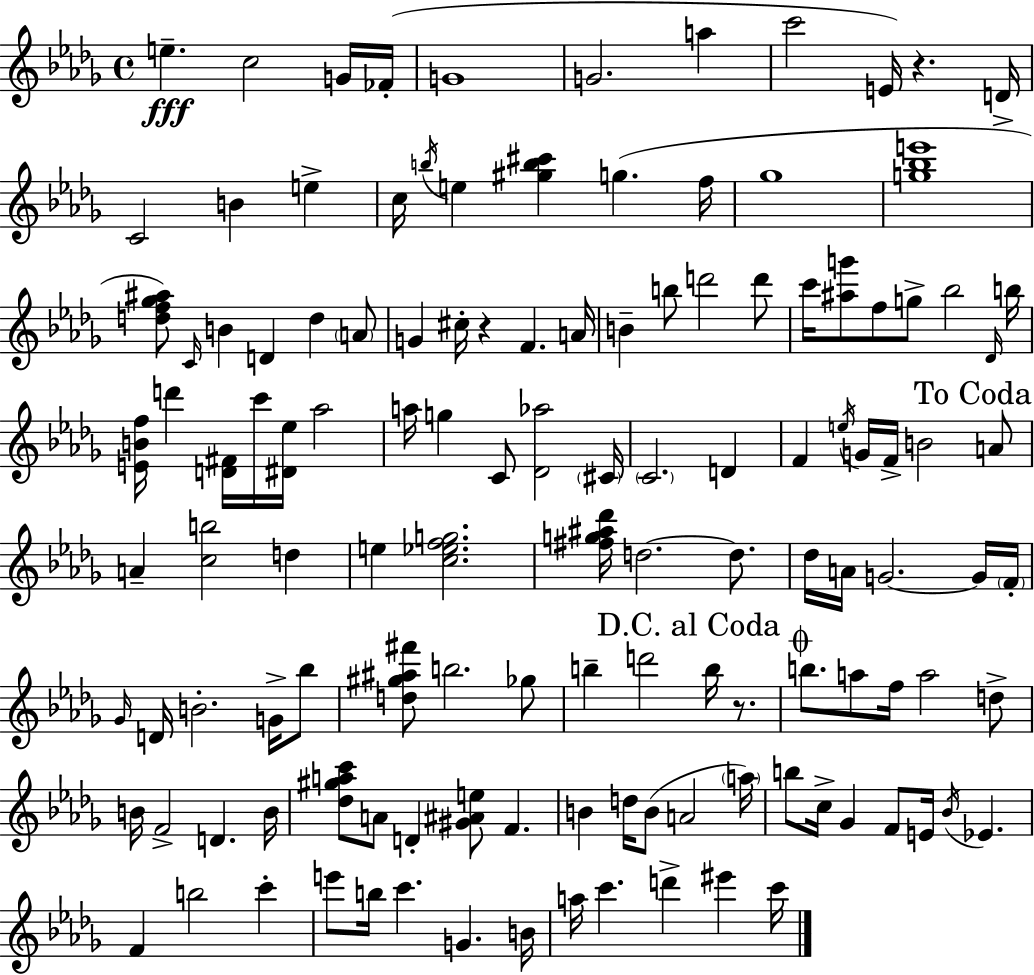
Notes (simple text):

E5/q. C5/h G4/s Fb4/s G4/w G4/h. A5/q C6/h E4/s R/q. D4/s C4/h B4/q E5/q C5/s {B5/s} E5/q [G#5,B5,C#6]/q G5/q. F5/s Gb5/w [G5,Bb5,E6]/w [D5,F5,Gb5,A#5]/e {C4/s} B4/q D4/q D5/q A4/e G4/q C#5/s R/q F4/q. A4/s B4/q B5/e D6/h D6/e C6/s [A#5,G6]/e F5/e G5/e Bb5/h {Db4/s} B5/s [E4,B4,F5]/s D6/q [D4,F#4]/s C6/s [D#4,Eb5]/s Ab5/h A5/s G5/q C4/e [Db4,Ab5]/h C#4/s C4/h. D4/q F4/q {E5/s} G4/s F4/s B4/h A4/e A4/q [C5,B5]/h D5/q E5/q [C5,Eb5,F5,G5]/h. [F#5,G5,A#5,Db6]/s D5/h. D5/e. Db5/s A4/s G4/h. G4/s F4/s {Gb4/s} D4/s B4/h. G4/s Bb5/e [D5,G#5,A#5,F#6]/e B5/h. Gb5/e B5/q D6/h B5/s R/e. B5/e. A5/e F5/s A5/h D5/e B4/s F4/h D4/q. B4/s [Db5,G#5,A5,C6]/e A4/e D4/q [G#4,A#4,E5]/e F4/q. B4/q D5/s B4/e A4/h A5/s B5/e C5/s Gb4/q F4/e E4/s {Bb4/s} Eb4/q. F4/q B5/h C6/q E6/e B5/s C6/q. G4/q. B4/s A5/s C6/q. D6/q E#6/q C6/s